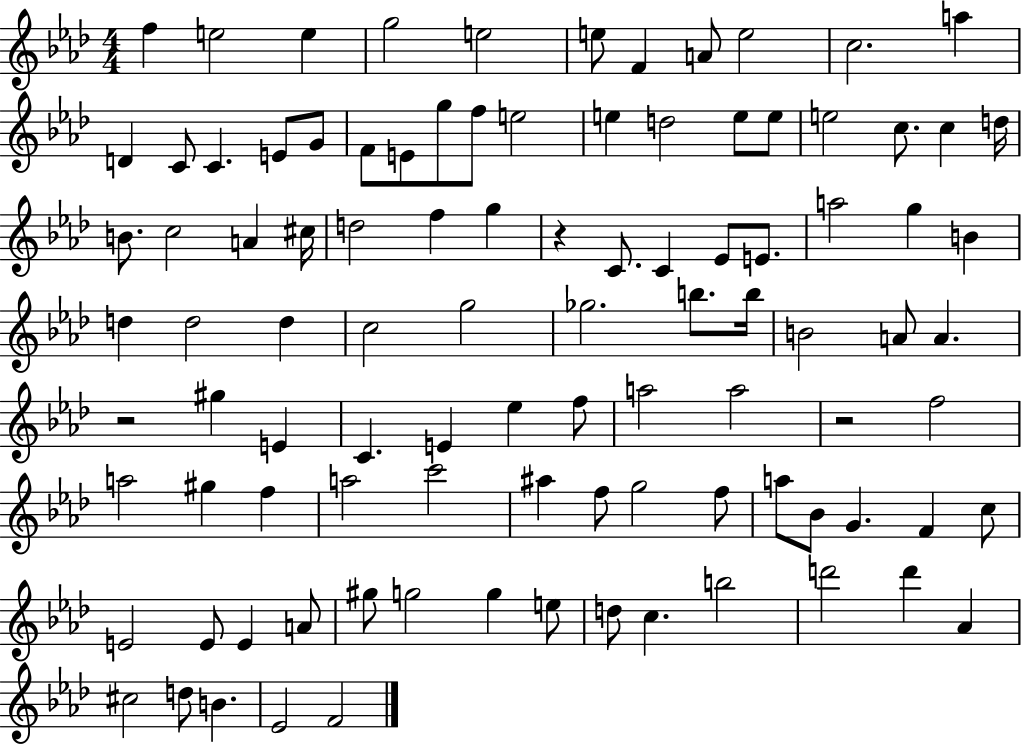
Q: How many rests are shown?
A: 3